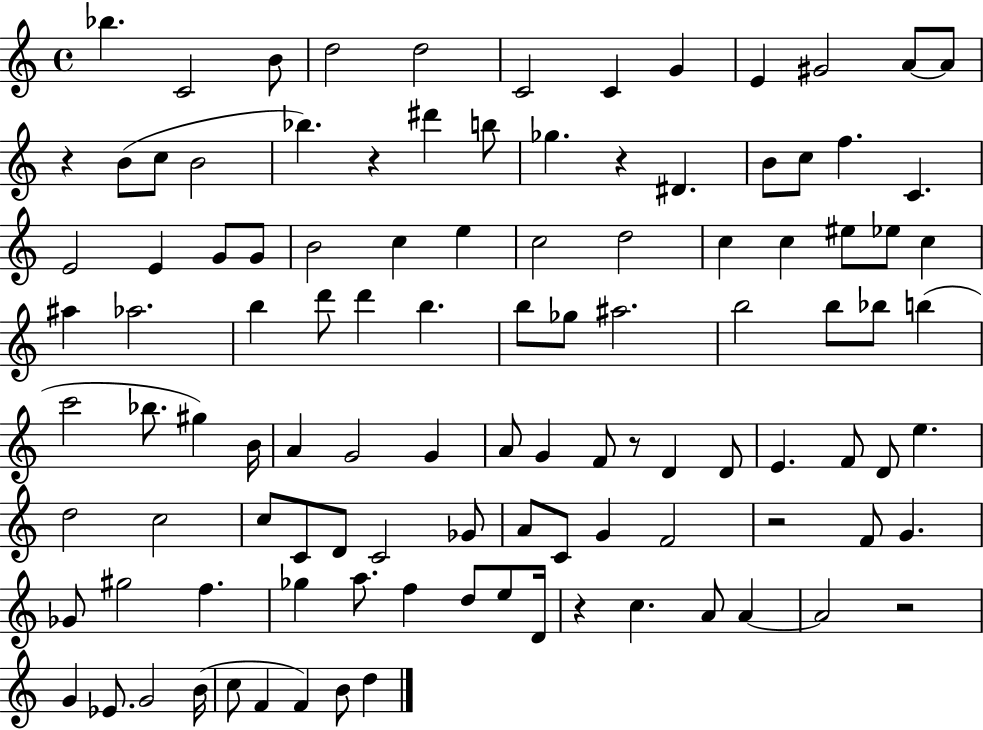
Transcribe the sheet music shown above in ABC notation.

X:1
T:
M:C
L:1/8
K:C
_b3 C4 =B | d4 d4 | C4 C2 G2 | E2 ^G4 A- A |
z2 (B c B4 | _b3) z2 ^d'2 =b | _g3 z2 ^D3 | B c f3 C3 |
E4 E2 G G | B4 c2 e2 | c4 d4 | c2 c2 ^e _e c2 |
^a2 _a6 | b2 d' d'2 b3 | b _g ^a6 | b4 b _b (=b2 |
c'4 _b3/2 ^g2) =B/2 | A2 G4 G2 | A G2 F z D2 D | E3 F D e3 |
d4 c4 | c C D C4 _G | A C G2 F4 | z4 F G3 |
_G ^g4 f3 | _g2 a3/2 f2 d e D/2 | z2 c3 A A2- | A4 z4 |
G2 _E3/2 G4 (B/2 | c F2 F2) B d2 |]